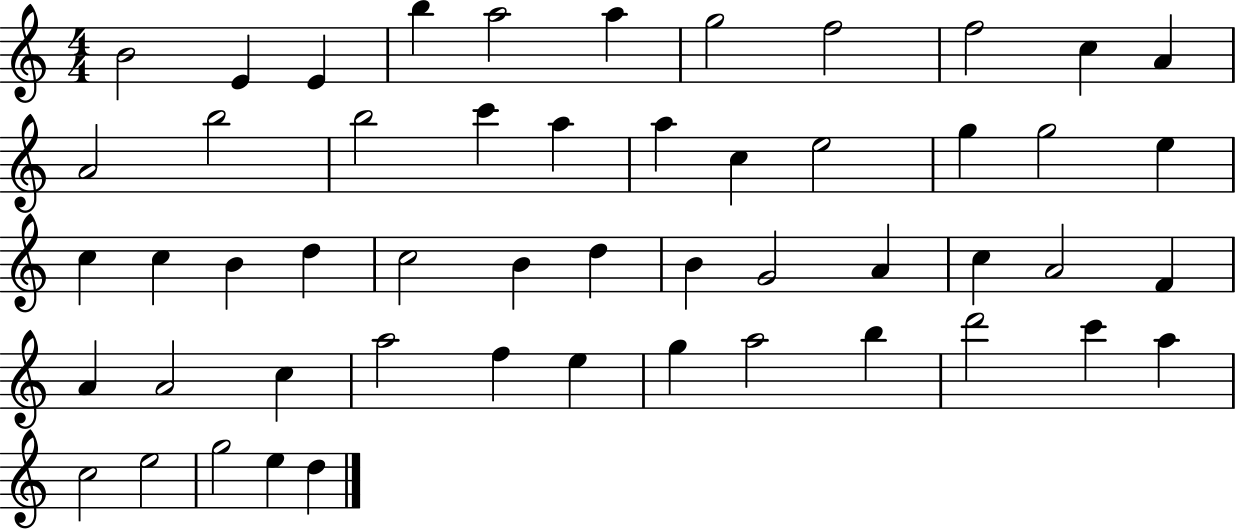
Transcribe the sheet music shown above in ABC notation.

X:1
T:
M:4/4
L:1/8
K:C
B4 E2 E2 | b2 a4 a2 | g4 f4 | f4 c2 A2 |
A4 b4 | b4 c'2 a2 | a2 c2 e4 | g2 g4 e2 |
c2 c2 B2 d2 | c4 B2 d2 | B2 G4 A2 | c2 A4 F2 |
A2 A4 c2 | a4 f2 e2 | g2 a4 b2 | d'4 c'2 a2 |
c4 e4 | g4 e2 d2 |]